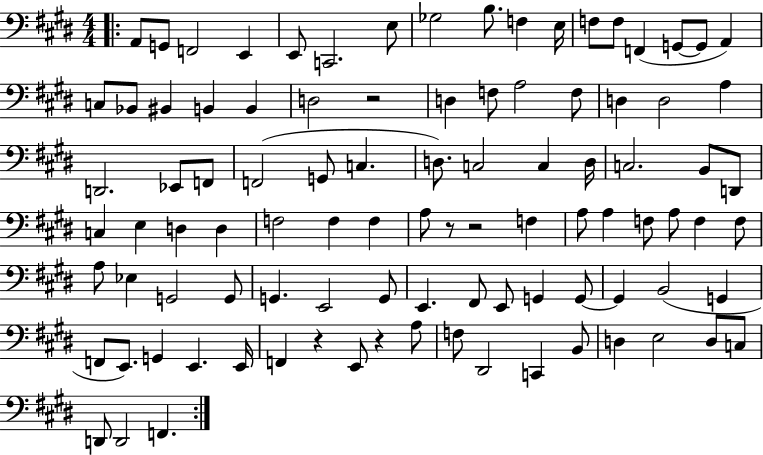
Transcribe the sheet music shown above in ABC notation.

X:1
T:
M:4/4
L:1/8
K:E clef=bass
|: A,, =G,, =F,,4 E,,2 | E,, =C,,6 E, | _G,4 B,3/2 =F,2 E,/2 | =F, =F, (=F,,2 =G,,- =G,, A,,2) |
=C, _B,, ^B,,2 =B,,2 =B,,2 | =D,4 z4 | =D,2 =F, A,4 =F, | =D,2 =D,4 A,2 |
=D,,6 _E,, =F,, | (=F,,4 =G,, =C,3 | =D,3/2) =C,4 =C,2 =D,/2 | =C,6 B,, =D,, |
=C,2 E,2 =D,2 =D,2 | =F,4 =F,2 =F,2 | A, z z4 =F,2 | A, A,2 =F, A, =F,2 =F, |
A, _E,2 =G,,4 =G,, | =G,,3 E,,4 =G,, | E,,3 F,, E,, =G,,2 =G,,- | =G,,2 (B,,4 =G,,2 |
=F,, E,,3/2) =G,,2 E,,3 E,,/2 | =F,,2 z2 E,, z2 A, | =F, D,,4 =C,,2 B,, | =D,2 E,4 =D, =C, |
=D,, =D,,4 =F,,3 :|